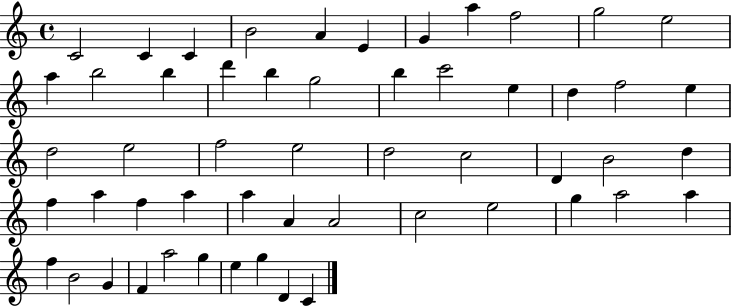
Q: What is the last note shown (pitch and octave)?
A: C4